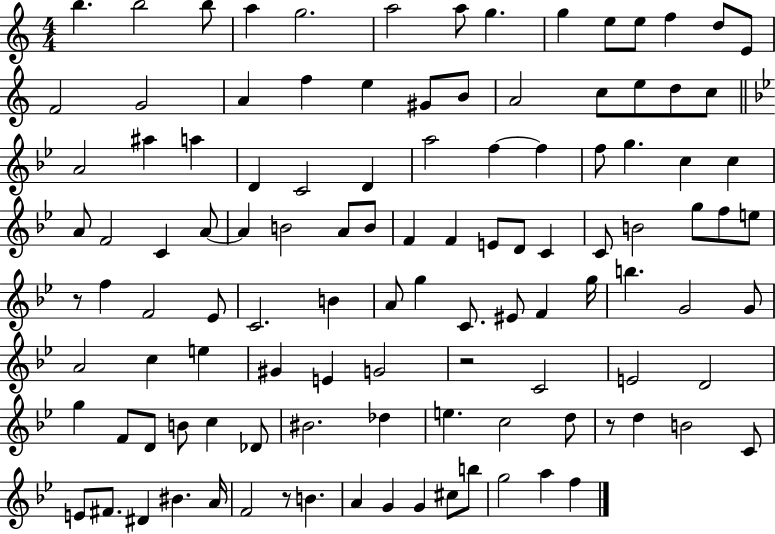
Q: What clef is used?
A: treble